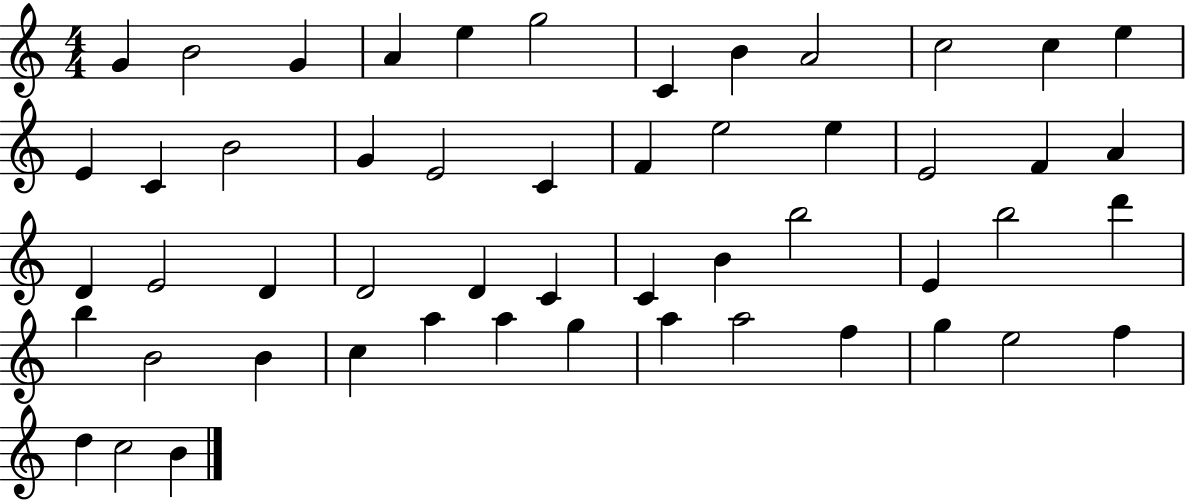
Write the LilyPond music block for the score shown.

{
  \clef treble
  \numericTimeSignature
  \time 4/4
  \key c \major
  g'4 b'2 g'4 | a'4 e''4 g''2 | c'4 b'4 a'2 | c''2 c''4 e''4 | \break e'4 c'4 b'2 | g'4 e'2 c'4 | f'4 e''2 e''4 | e'2 f'4 a'4 | \break d'4 e'2 d'4 | d'2 d'4 c'4 | c'4 b'4 b''2 | e'4 b''2 d'''4 | \break b''4 b'2 b'4 | c''4 a''4 a''4 g''4 | a''4 a''2 f''4 | g''4 e''2 f''4 | \break d''4 c''2 b'4 | \bar "|."
}